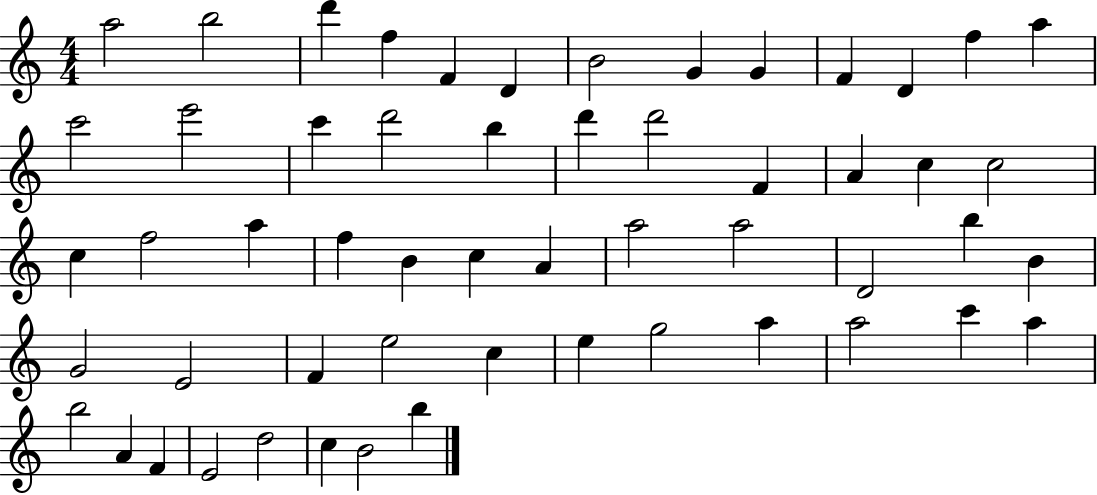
{
  \clef treble
  \numericTimeSignature
  \time 4/4
  \key c \major
  a''2 b''2 | d'''4 f''4 f'4 d'4 | b'2 g'4 g'4 | f'4 d'4 f''4 a''4 | \break c'''2 e'''2 | c'''4 d'''2 b''4 | d'''4 d'''2 f'4 | a'4 c''4 c''2 | \break c''4 f''2 a''4 | f''4 b'4 c''4 a'4 | a''2 a''2 | d'2 b''4 b'4 | \break g'2 e'2 | f'4 e''2 c''4 | e''4 g''2 a''4 | a''2 c'''4 a''4 | \break b''2 a'4 f'4 | e'2 d''2 | c''4 b'2 b''4 | \bar "|."
}